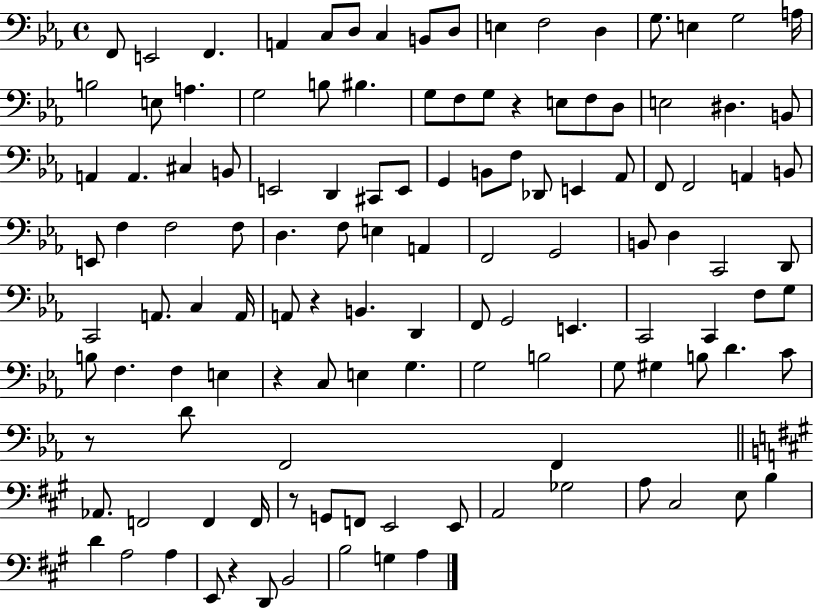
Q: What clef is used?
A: bass